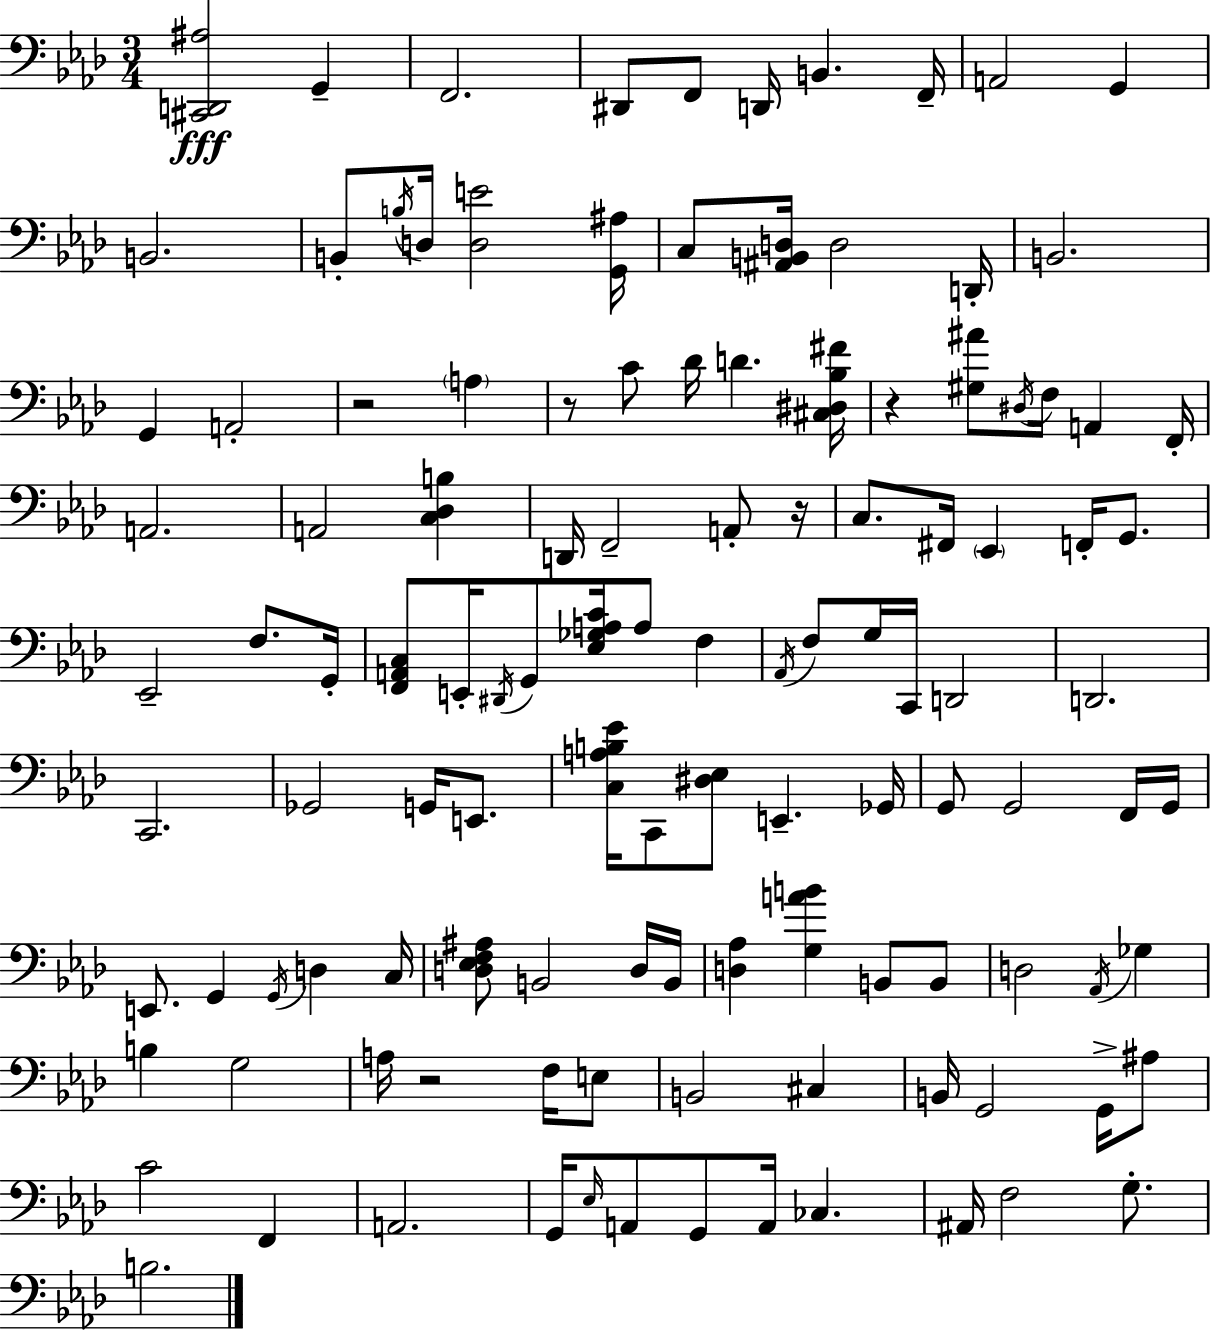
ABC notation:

X:1
T:
M:3/4
L:1/8
K:Fm clef=bass
!fff![^C,,=D,,^A,]4 !tenuto!G,,2 | F,,6 | ^D,, F,, =D,,/2 =B,,3 !tenuto!F,,/2 | =A,,4 G,,2 |
=B,,6 | .=B,, {/=B,/2} =D,/2 [=D,=E]4 [G,,^A,]/2 | C, [^A,,=B,,=D,]/2 =D,4 .=D,,/2 | =B,,6 |
G,,2 .=A,,4 | z4 =A,2 | z C D/2 =D3 [^C,^D,B,^F]/2 | z2 [^G,^A] {/^D,/2} F,/2 =A,,2 .F,,/2 |
=A,,6 | =A,,4 [C,D,=B,]2 | =D,,/2 !tenuto!F,,4 .=A,, z/2 | C,3/2 ^F,,/2 E,,2 .=F,,/2 G,,3/2 |
!tenuto!E,,4 F,3/2 .G,,/2 | [F,,=A,,C,] .=E,,/2 {/^D,,/2} G,, [_E,_G,=A,C]/2 =A, F,2 | {/A,,/2} F, G,/2 C,,/2 =D,,4 | =D,,6 |
C,,6 | _G,,4 =G,,/2 =E,,3/2 | [C,=A,=B,E]/2 C,, [^D,E,] !tenuto!=E,,3 _G,,/2 | G,, G,,4 F,,/2 G,,/2 |
=E,,3/2 G,,2 {/G,,/2} =D,2 C,/2 | [=D,E,F,^A,] =B,,4 =D,/2 =B,,/2 | [=D,A,]2 [G,=A=B]2 =B,, =B,, | =D,4 {/A,,/2} _G,2 |
=B,2 G,4 | =A,/2 z4 F,/2 =E, | =B,,4 ^C,2 | =B,,/2 G,,4 !accent!G,,/2 ^A, |
C4 F,,2 | =A,,6 | G,,/2 {E,/2} =A,, G,, =A,,/2 _C,3 | ^A,,/2 F,4 .G,3/2 |
=B,6 |]